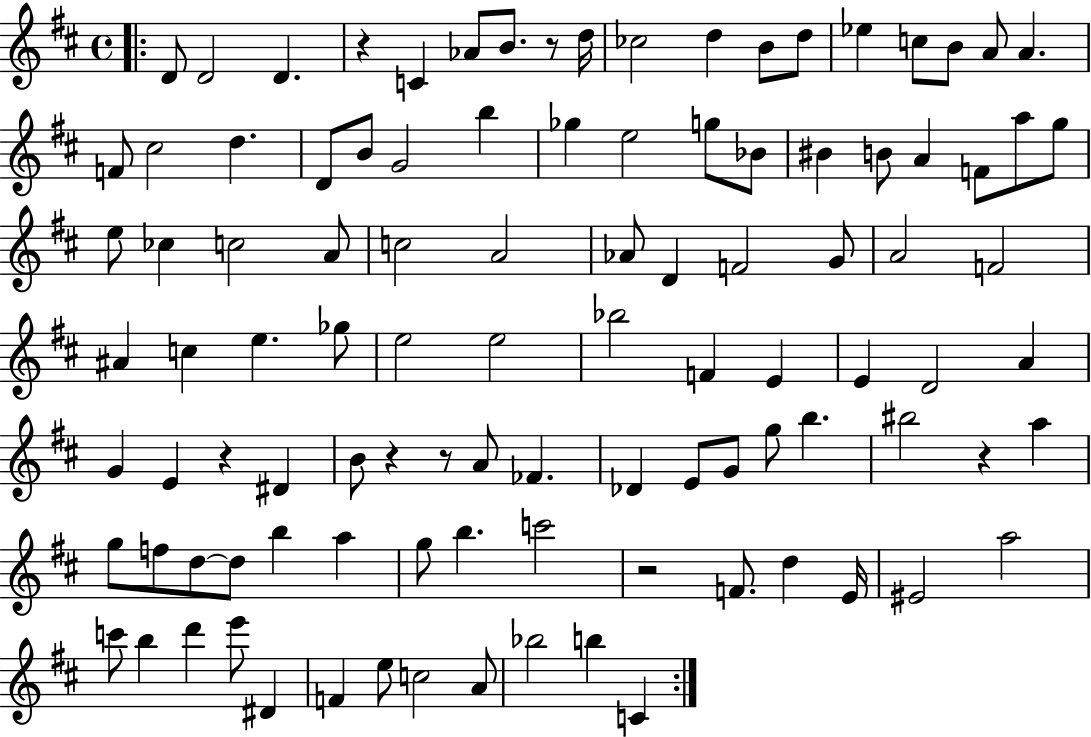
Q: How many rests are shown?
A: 7